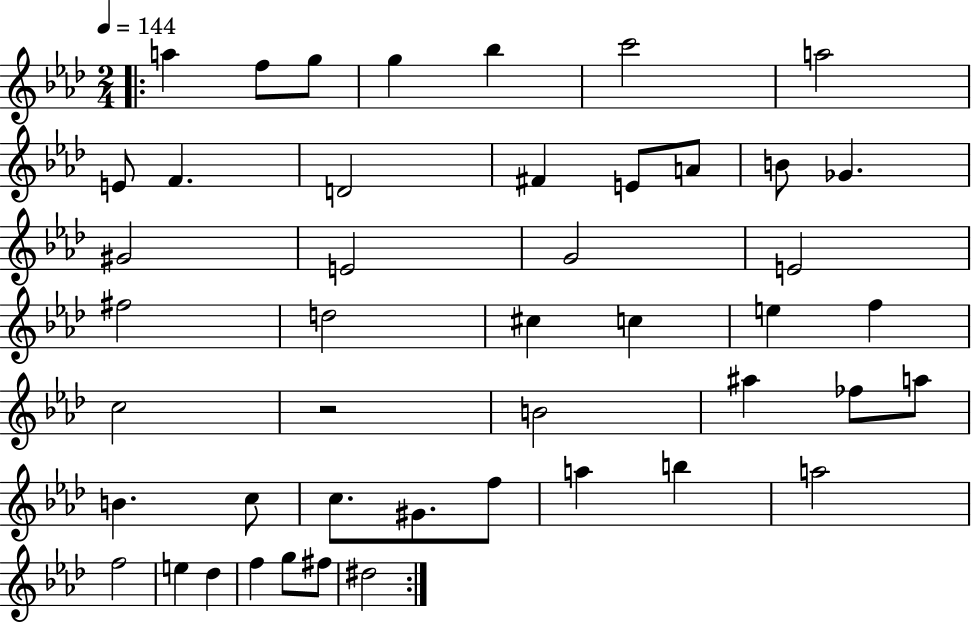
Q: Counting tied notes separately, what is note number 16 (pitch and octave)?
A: G#4